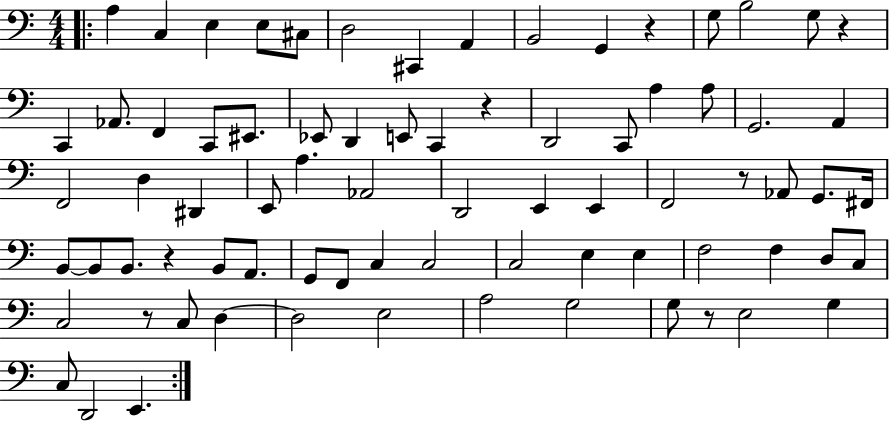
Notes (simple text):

A3/q C3/q E3/q E3/e C#3/e D3/h C#2/q A2/q B2/h G2/q R/q G3/e B3/h G3/e R/q C2/q Ab2/e. F2/q C2/e E#2/e. Eb2/e D2/q E2/e C2/q R/q D2/h C2/e A3/q A3/e G2/h. A2/q F2/h D3/q D#2/q E2/e A3/q. Ab2/h D2/h E2/q E2/q F2/h R/e Ab2/e G2/e. F#2/s B2/e B2/e B2/e. R/q B2/e A2/e. G2/e F2/e C3/q C3/h C3/h E3/q E3/q F3/h F3/q D3/e C3/e C3/h R/e C3/e D3/q D3/h E3/h A3/h G3/h G3/e R/e E3/h G3/q C3/e D2/h E2/q.